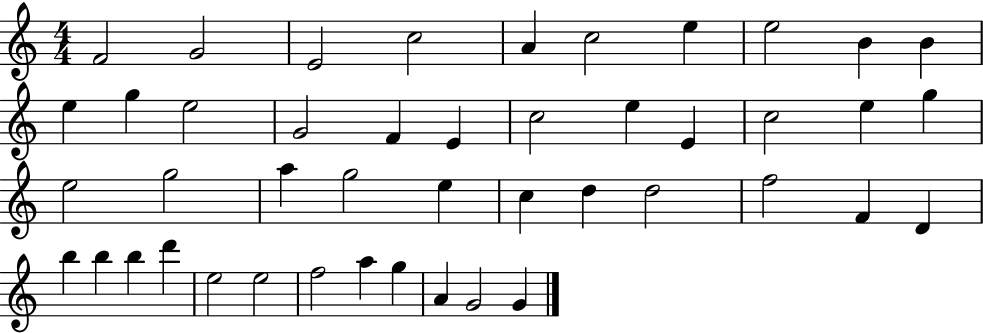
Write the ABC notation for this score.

X:1
T:
M:4/4
L:1/8
K:C
F4 G4 | E4 c4 | A2 c4 e2 | e4 B2 B2 |
e2 g2 e4 | G4 F2 E2 | c4 e2 E2 | c4 e2 g2 |
e4 g4 | a2 g4 e2 | c2 d2 d4 | f4 F2 D2 |
b2 b2 b2 d'2 | e4 e4 | f4 a2 g2 | A2 G4 G2 |]